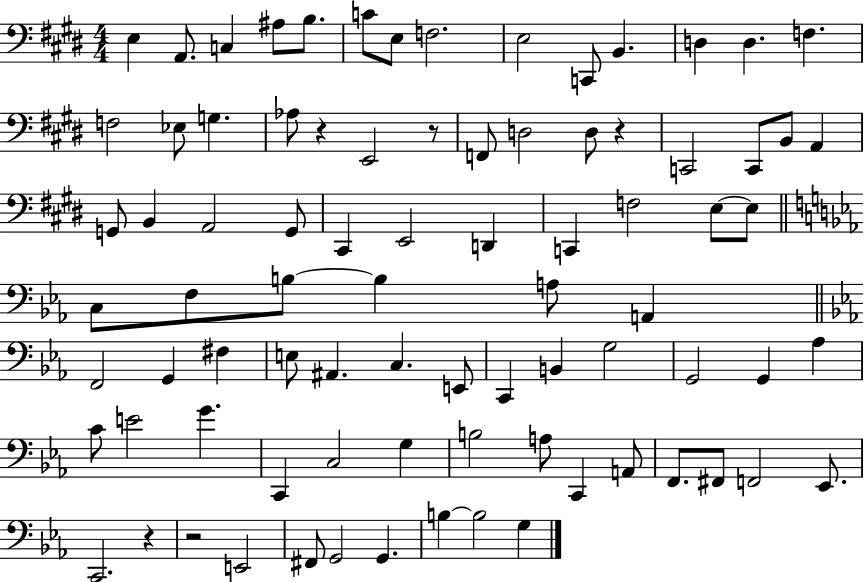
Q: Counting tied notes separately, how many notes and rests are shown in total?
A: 83